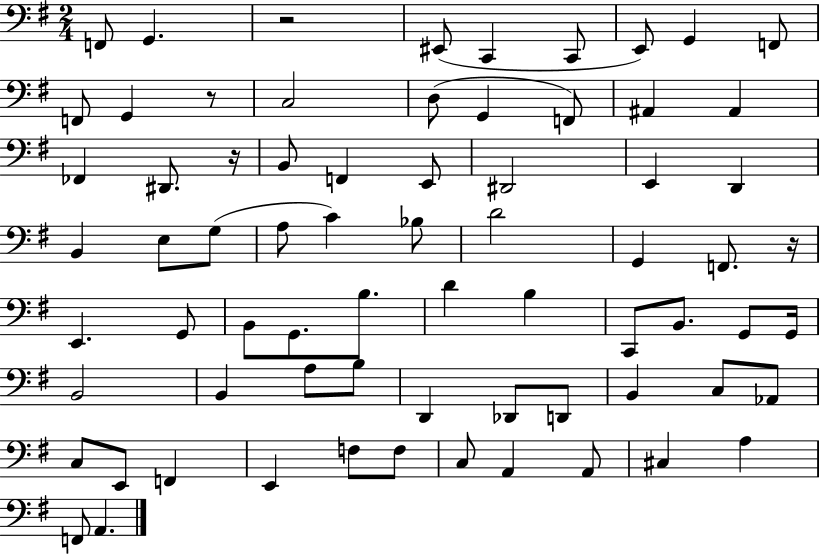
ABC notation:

X:1
T:
M:2/4
L:1/8
K:G clef=bass
=F,, G,,3 | z4 | (^E,, C,,2 C,, | E,,) G,,2 =F,, |
=F,, G,,2 z | C,4 | (D, G,,2 =F,,) | ^A,,2 ^A,,2 |
_F,,2 ^D,,3/2 z/2 | B,, =F,,2 E,, | ^D,,4 | E,,2 D,,2 |
B,,2 E, (G, | A, C2) _B, | D4 | G,,2 =F,,3/2 z/2 |
E,,3 G,, | B,, G,,3/2 B,3/2 | D2 B,2 | C,, B,,3/2 G,, G,,/2 |
B,,4 | B,,2 A, B, | D,,2 _D,, =D,, | B,,2 C, _A,, |
C, E,, =F,,2 | E,,2 =F, =F, | C, A,,2 A,, | ^C,2 A,2 |
=F,, A,,3 |]